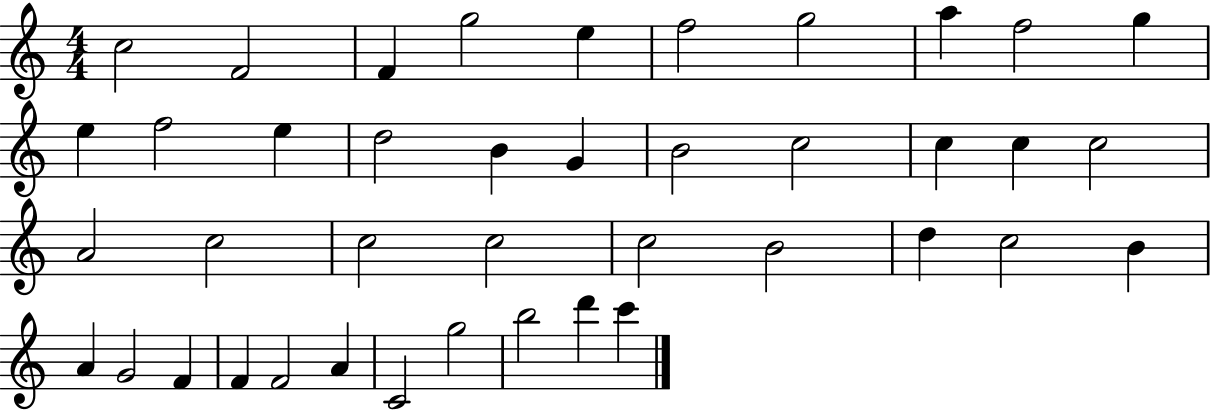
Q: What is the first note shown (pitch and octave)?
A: C5